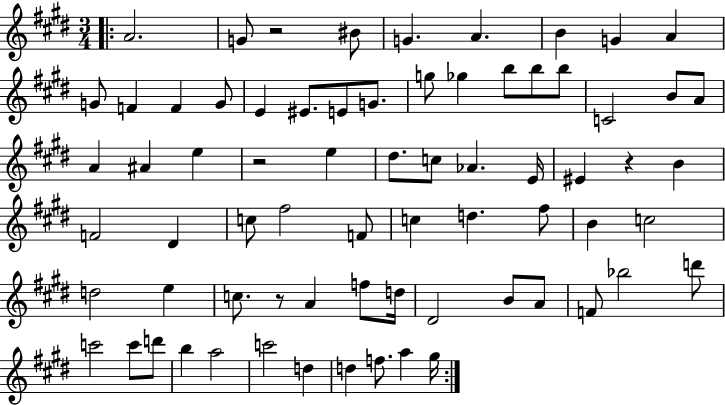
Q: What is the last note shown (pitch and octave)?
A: G#5